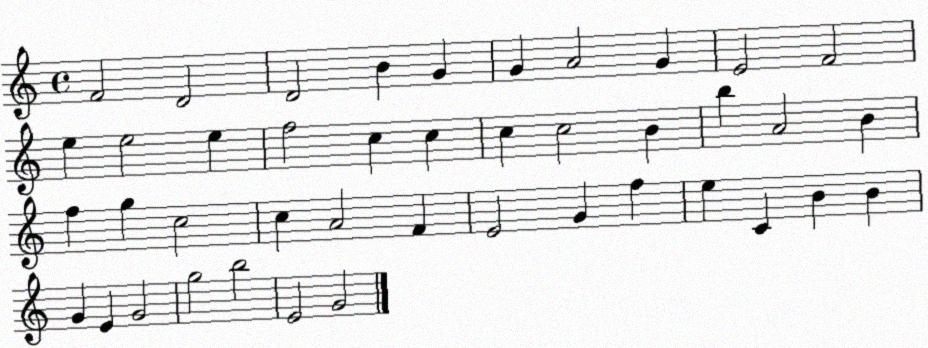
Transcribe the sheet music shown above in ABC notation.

X:1
T:
M:C
L:1/8
K:C
F4 D4 | D4 B2 G2 | G2 A4 G2 | E4 F4 |
e2 e4 e2 | f4 c2 c2 | c2 c4 B2 | b2 A4 B2 |
f2 g2 c4 | c2 A4 F2 | E4 G2 f2 | e2 C2 B2 B2 |
G2 E2 G4 | g4 b4 | E4 G4 |]